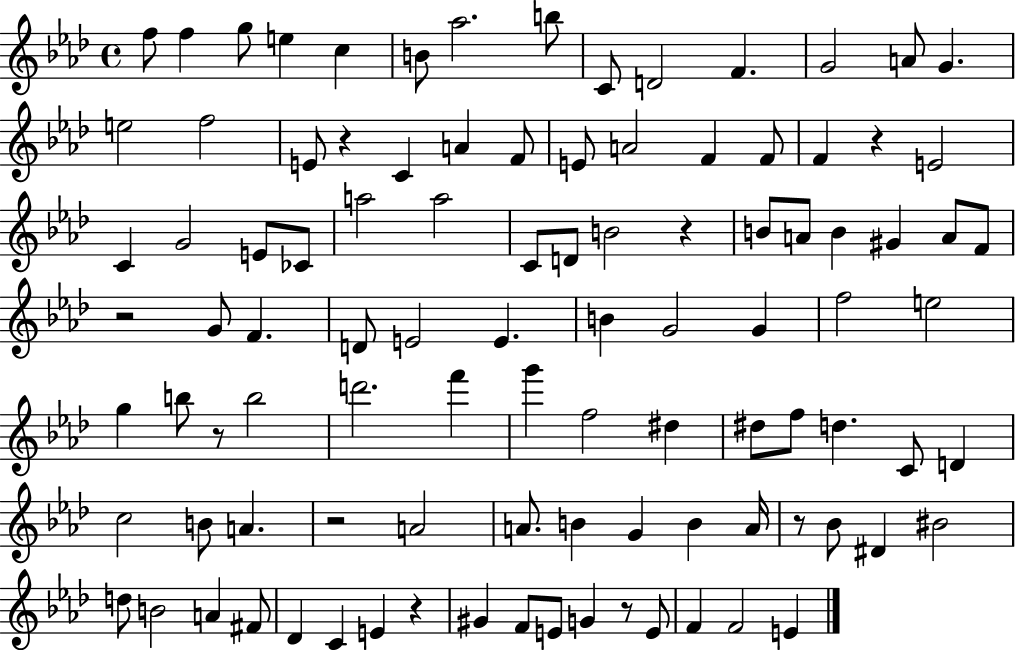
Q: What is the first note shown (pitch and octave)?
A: F5